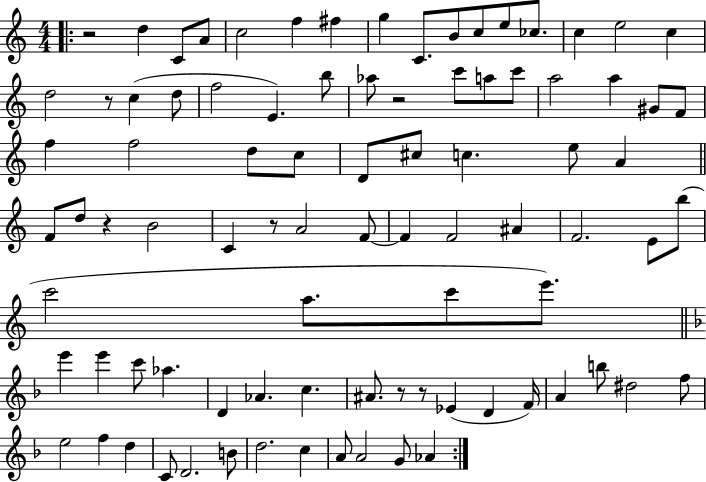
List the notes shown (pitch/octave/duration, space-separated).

R/h D5/q C4/e A4/e C5/h F5/q F#5/q G5/q C4/e. B4/e C5/e E5/e Cb5/e. C5/q E5/h C5/q D5/h R/e C5/q D5/e F5/h E4/q. B5/e Ab5/e R/h C6/e A5/e C6/e A5/h A5/q G#4/e F4/e F5/q F5/h D5/e C5/e D4/e C#5/e C5/q. E5/e A4/q F4/e D5/e R/q B4/h C4/q R/e A4/h F4/e F4/q F4/h A#4/q F4/h. E4/e B5/e C6/h A5/e. C6/e E6/e. E6/q E6/q C6/e Ab5/q. D4/q Ab4/q. C5/q. A#4/e. R/e R/e Eb4/q D4/q F4/s A4/q B5/e D#5/h F5/e E5/h F5/q D5/q C4/e D4/h. B4/e D5/h. C5/q A4/e A4/h G4/e Ab4/q